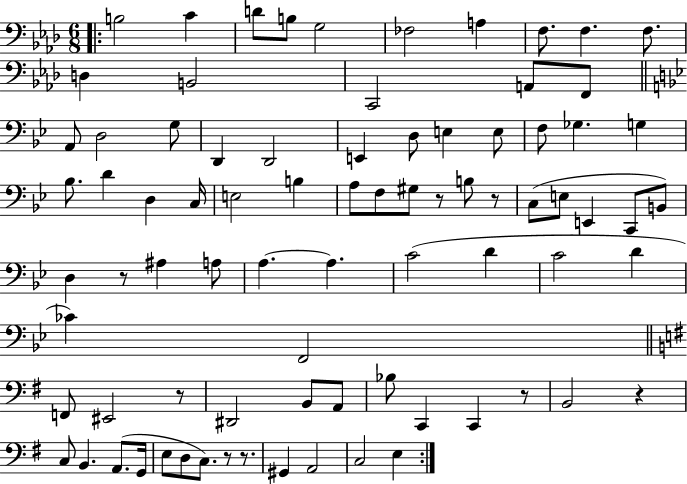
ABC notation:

X:1
T:
M:6/8
L:1/8
K:Ab clef=bass
|: =B,4 C2 | =D =B, G,4 | _F,4 =A,2 | F,3/2 F,3 F,3/2 |
=D,2 =B,,4 | C,,4 =A,, F,, ||
K:Bb clef=bass
A,, D,4 G, | D,,2 D,,4 | =E,,2 D, =E,2 =E, | F, _G,3 =G,2 |
B,3/2 D2 D,2 C,/2 | =E,4 =B,2 | A, F, ^G, z =B, z | (C, =E, =E,,2 C,, =B,,) |
D,2 z ^A,2 =A, | A,3- A,3 | (C4 D2 | C4 D2 |
_C2) F,,4 ||
K:Em clef=bass
=F,, ^E,,4 z | ^D,,4 B,, A,, | _B, C,,2 C,,2 z | B,,4 z2 |
C, B,,3 (A,,3/2 G,,/2 | E, D, C,3/2) z z3/2 | ^G,,2 A,,4 | C,4 E,2 :|